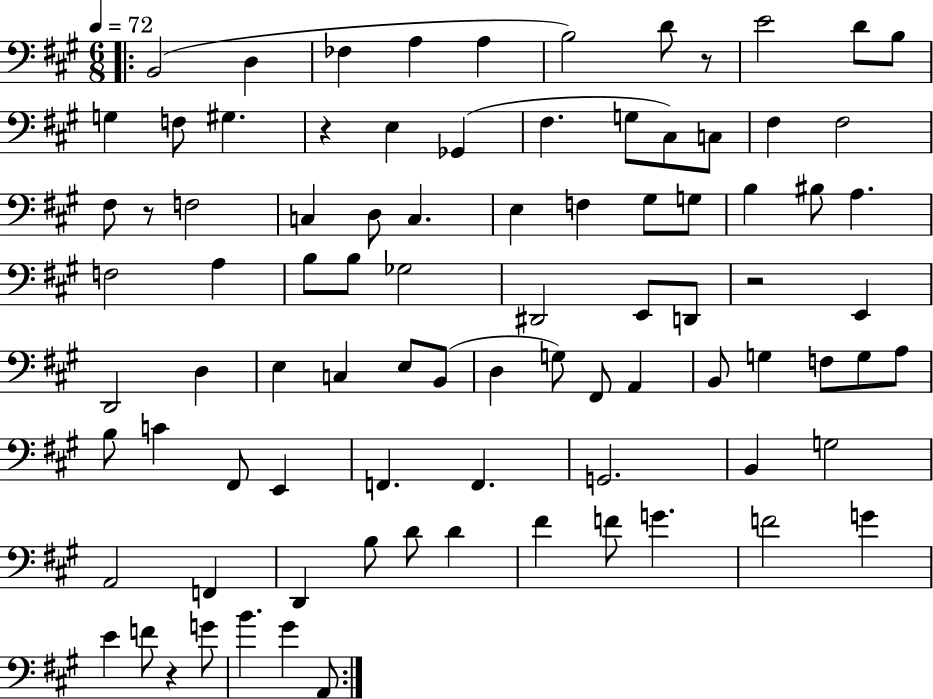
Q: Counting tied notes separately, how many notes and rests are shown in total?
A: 88